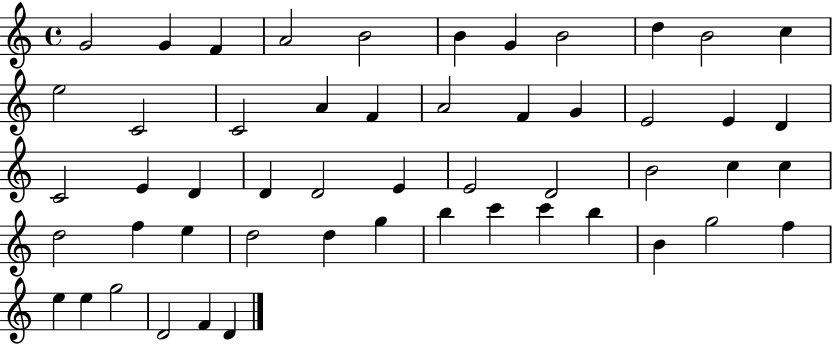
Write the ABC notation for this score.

X:1
T:
M:C
L:1/8
K:C
G4 G2 F2 | A4 B4 | B2 G2 B4 | d2 B4 c2 |
e4 C4 | C4 A2 F2 | A4 F2 G2 | E4 E2 D2 |
C4 E2 D2 | D2 D4 E2 | E4 D4 | B4 c2 c2 |
d4 f2 e2 | d4 d2 g2 | b2 c'2 c'2 b2 | B2 g4 f2 |
e2 e2 g4 | D4 F2 D2 |]